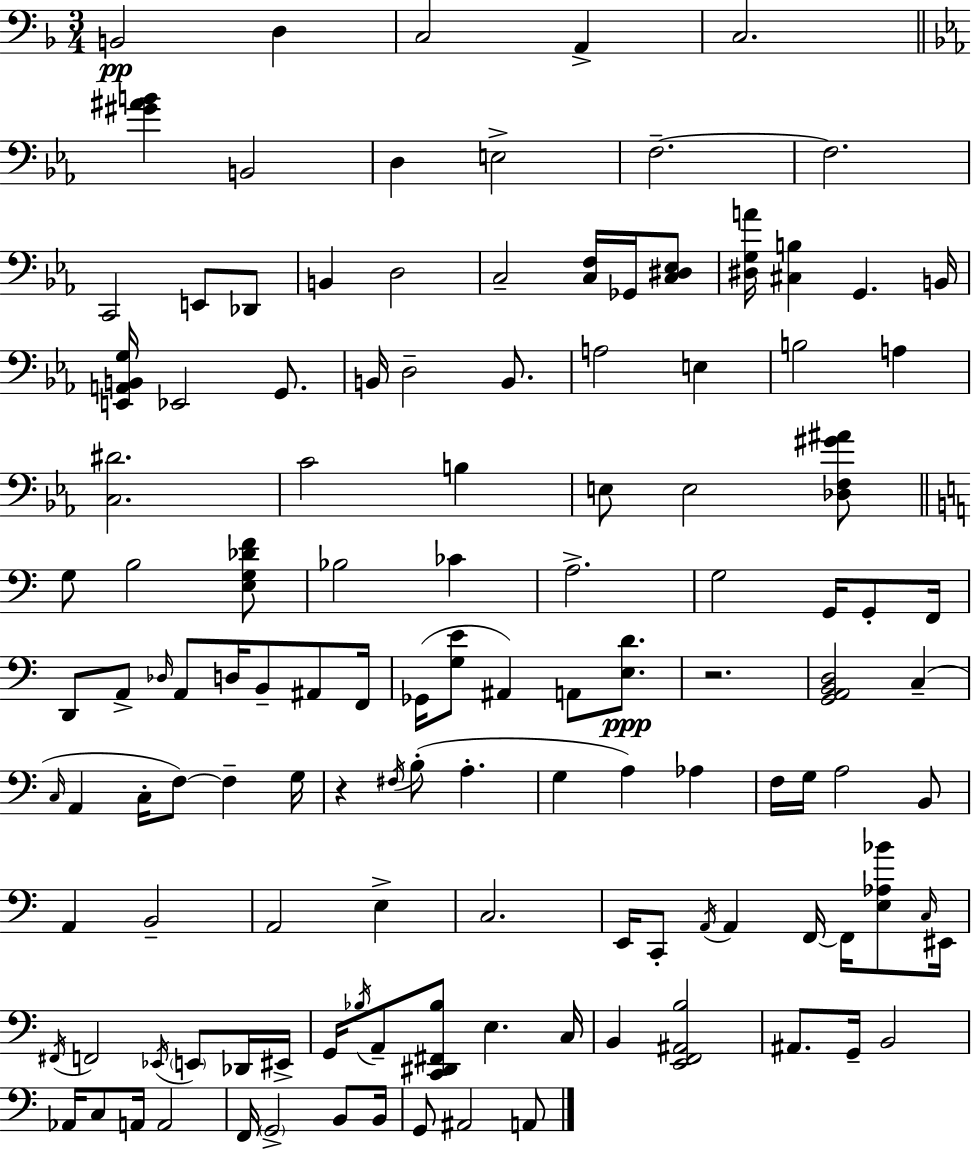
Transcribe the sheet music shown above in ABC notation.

X:1
T:
M:3/4
L:1/8
K:F clef=bass
!pp!=B,,4 D,2 | C,4 !accent!A,,2 | C,6 ||
K:Cm clef=bass
[^G^A=B]2 =B,,4 | D,2 !accent!=E,4 | !tenuto!F,6- | F,6 |
C,,4 =E,, _D,, | =B,,2 D,4 | !tenuto!C,4 [C,F,]/2 _G,,/2 [C,^D,E,] | [^D,G,=A]/2 [^C,=B,]2 G,,3 =B,,/2 |
[=E,,=A,,=B,,G,]/2 _E,,4 G,,3/2 | =B,,/2 !tenuto!D,4 =B,,3/2 | =A,4 =E,2 | =B,4 =A,2 |
[C,^D]6 | C4 =B,2 | =E, =E,4 [_D,F,^G^A] ||
K:Am clef=bass
G, B,4 [E,G,_DF] | _B,4 _C2 | !accent!A,6 | G,4 G,,/2 .G,, F,,/2 |
D,, !accent!A,, {_D,/2} A,, =D,/2 !tenuto!B,, ^A,, F,,/2 | (_G,,/2 [=G,E] ^A,,2) =A,, !ppp![E,D]3/2 | z6 | [G,,A,,B,,D,]4 (!tenuto!C,2 |
{C,/2} A,,2 .C,/2 F,-) !tenuto!F,2 G,/2 | z2 {/^F,/2} (.B, .A,3 | G,2 A,2) _A,2 | F,/2 G,/2 A,4 B,, |
A,,2 !tenuto!B,,4 | A,,4 !accent!E,2 | C,6 | E,,/2 .C,, {/A,,/2} A,,2 F,,/2- F,,/2 [E,_A,_B] {C,/2} ^E,,/2 |
{/^F,,/2} =F,,4 {/_E,,/2} =E,, _D,,/2 !accent!^E,,/2 | G,,/2 {/_B,/2} !tenuto!A,, [C,,^D,,^F,,_B,] E,3 C,/2 | B,,2 [E,,F,,^A,,B,]4 | ^A,,3/2 !tenuto!G,,/2 B,,4 |
_A,,/2 C, =A,,/2 =A,,4 | F,,/2 !accent!G,,4 B,, B,,/2 | G,, ^A,,4 =A,, |]